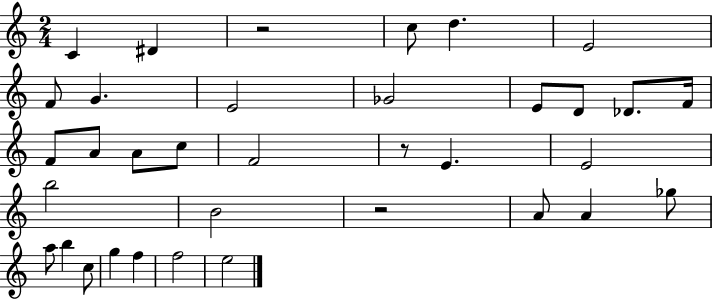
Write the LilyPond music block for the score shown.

{
  \clef treble
  \numericTimeSignature
  \time 2/4
  \key c \major
  c'4 dis'4 | r2 | c''8 d''4. | e'2 | \break f'8 g'4. | e'2 | ges'2 | e'8 d'8 des'8. f'16 | \break f'8 a'8 a'8 c''8 | f'2 | r8 e'4. | e'2 | \break b''2 | b'2 | r2 | a'8 a'4 ges''8 | \break a''8 b''4 c''8 | g''4 f''4 | f''2 | e''2 | \break \bar "|."
}